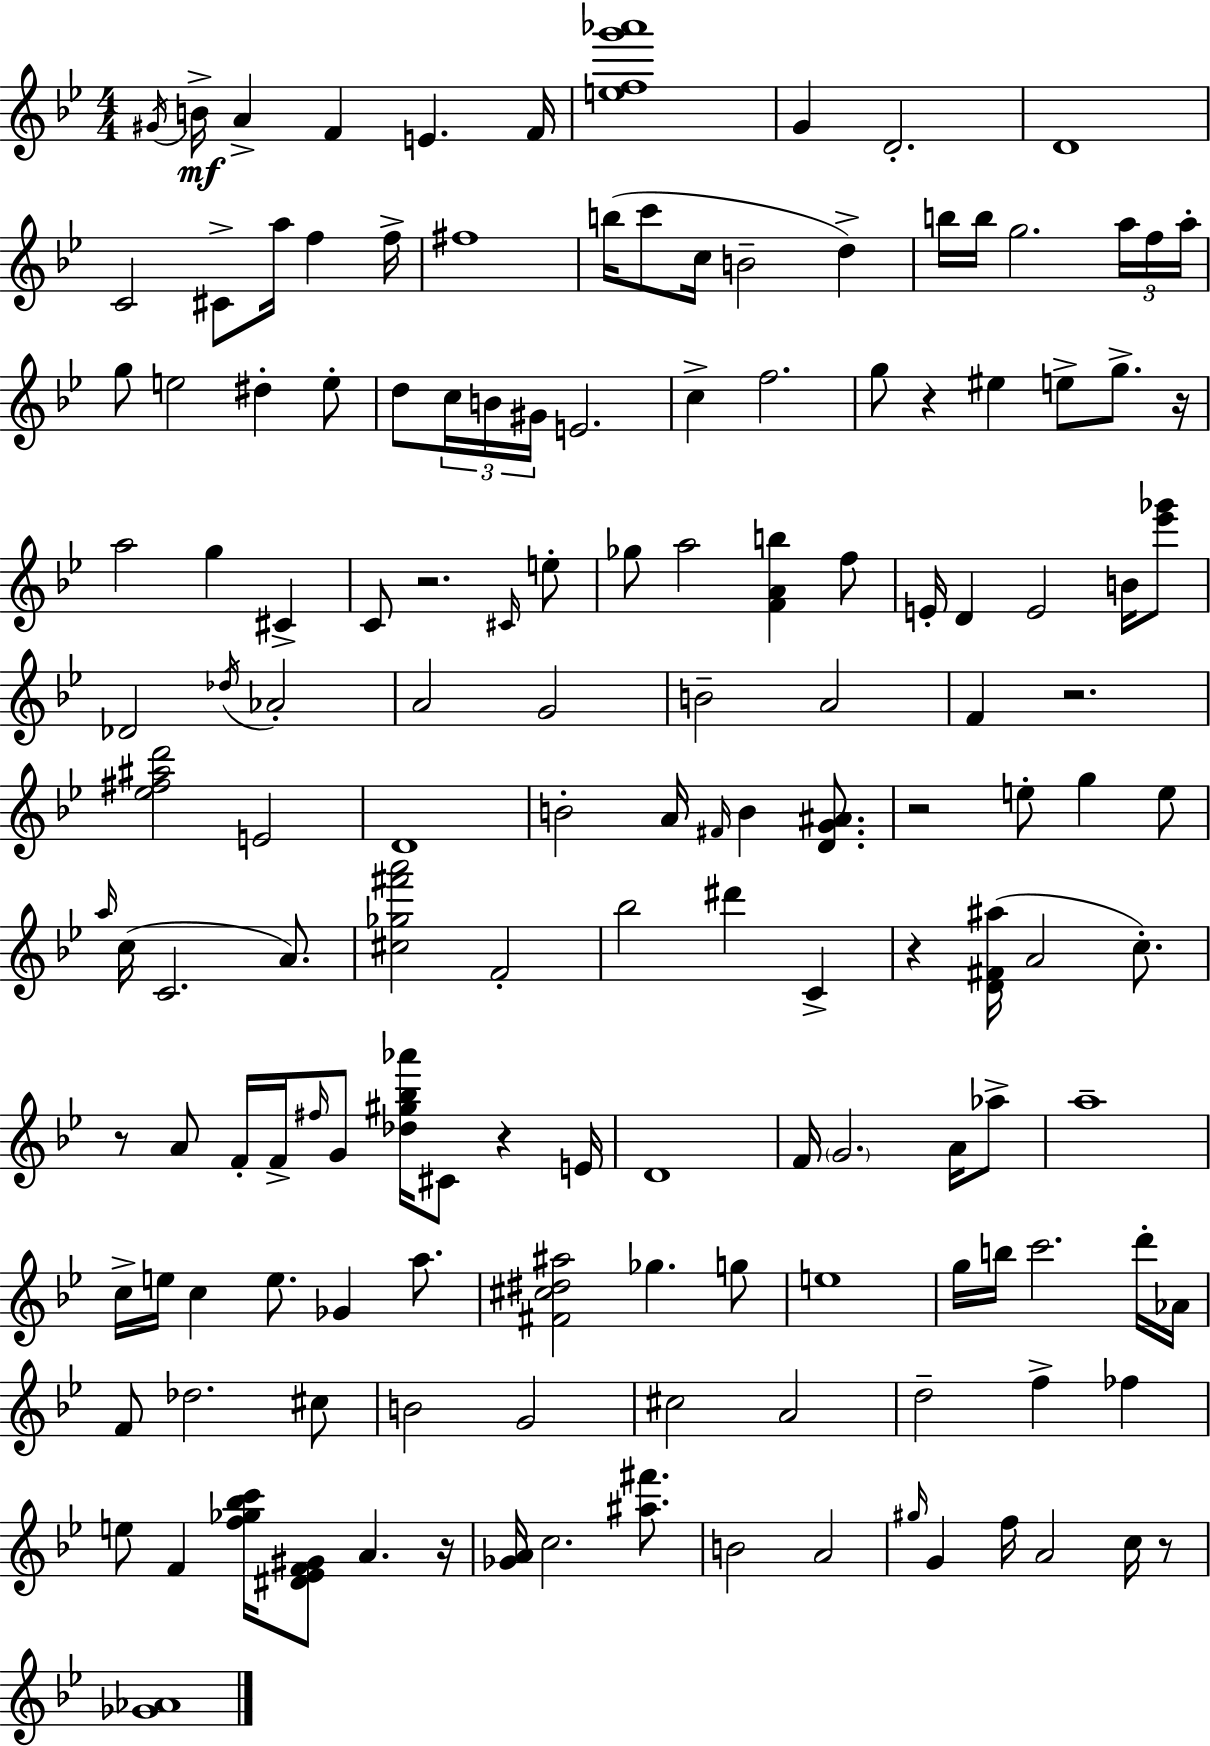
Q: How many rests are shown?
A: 10